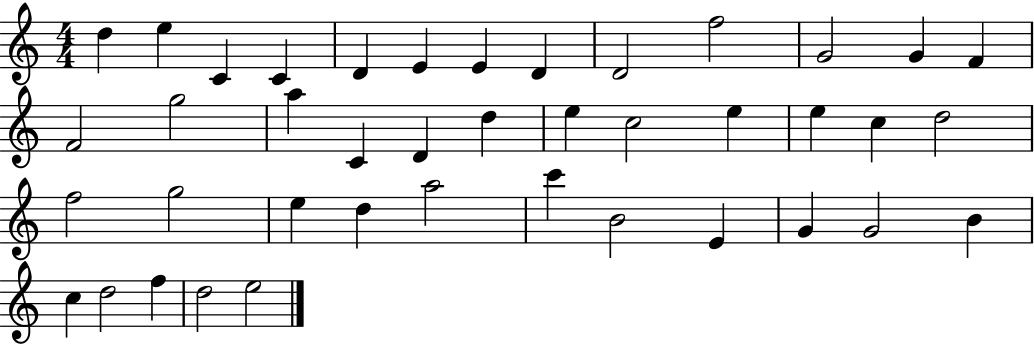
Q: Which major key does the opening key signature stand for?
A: C major